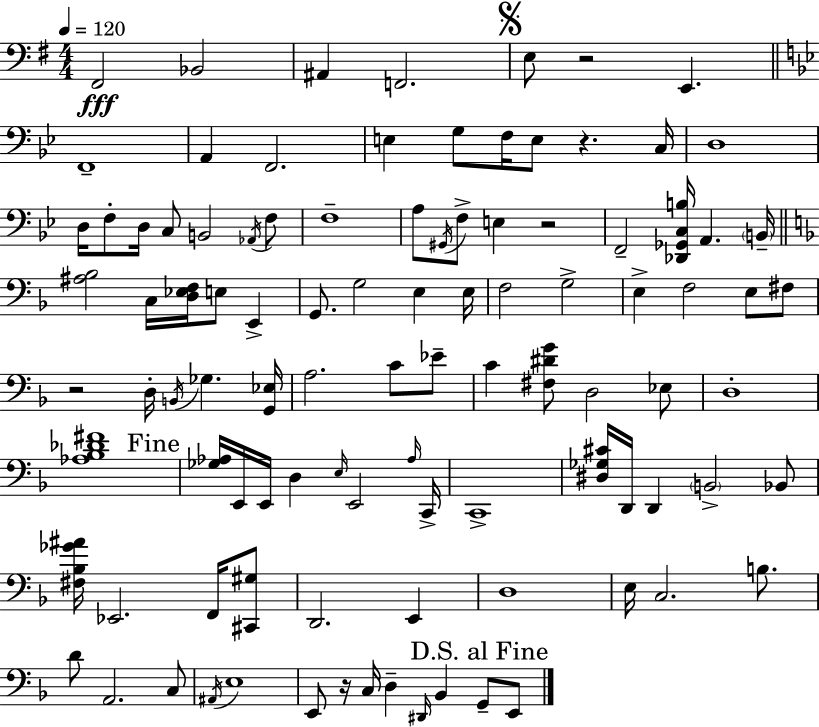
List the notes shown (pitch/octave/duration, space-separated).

F#2/h Bb2/h A#2/q F2/h. E3/e R/h E2/q. F2/w A2/q F2/h. E3/q G3/e F3/s E3/e R/q. C3/s D3/w D3/s F3/e D3/s C3/e B2/h {Ab2/s} F3/e F3/w A3/e {G#2/s} F3/e E3/q R/h F2/h [Db2,Gb2,C3,B3]/s A2/q. B2/s [A#3,Bb3]/h C3/s [D3,Eb3,F3]/s E3/e E2/q G2/e. G3/h E3/q E3/s F3/h G3/h E3/q F3/h E3/e F#3/e R/h D3/s {B2/s} Gb3/q. [G2,Eb3]/s A3/h. C4/e Eb4/e C4/q [F#3,D#4,G4]/e D3/h Eb3/e D3/w [Ab3,Bb3,Db4,F#4]/w [Gb3,Ab3]/s E2/s E2/s D3/q {E3/s} E2/h {Ab3/s} C2/s C2/w [D#3,Gb3,C#4]/s D2/s D2/q B2/h Bb2/e [F#3,Bb3,Gb4,A#4]/s Eb2/h. F2/s [C#2,G#3]/e D2/h. E2/q D3/w E3/s C3/h. B3/e. D4/e A2/h. C3/e {A#2/s} E3/w E2/e R/s C3/s D3/q {D#2/s} Bb2/q G2/e E2/e